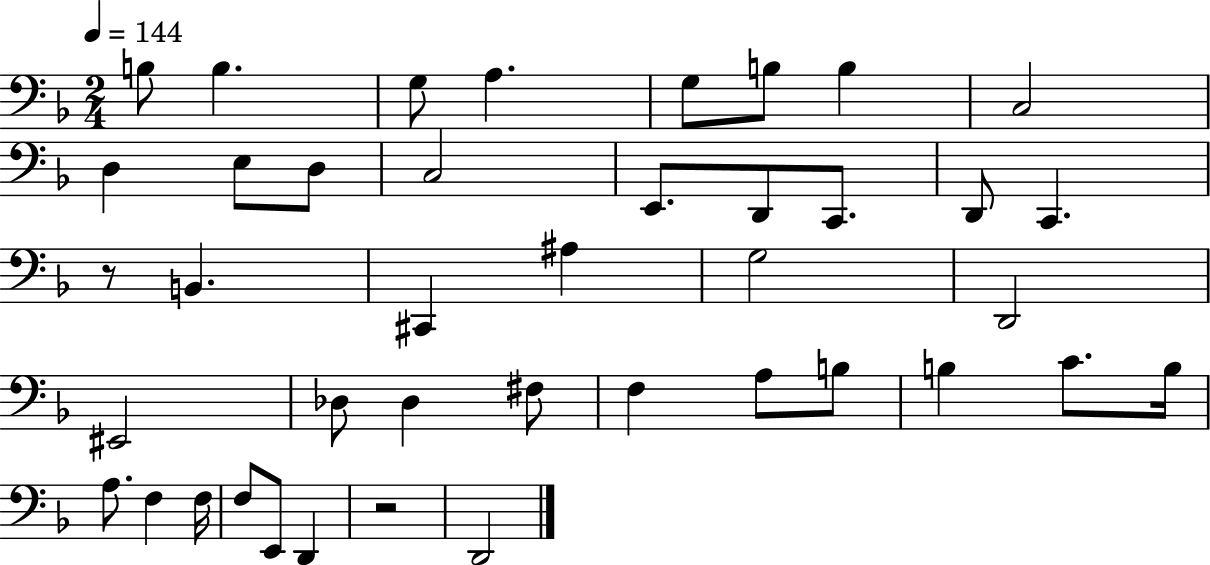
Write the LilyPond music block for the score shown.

{
  \clef bass
  \numericTimeSignature
  \time 2/4
  \key f \major
  \tempo 4 = 144
  b8 b4. | g8 a4. | g8 b8 b4 | c2 | \break d4 e8 d8 | c2 | e,8. d,8 c,8. | d,8 c,4. | \break r8 b,4. | cis,4 ais4 | g2 | d,2 | \break eis,2 | des8 des4 fis8 | f4 a8 b8 | b4 c'8. b16 | \break a8. f4 f16 | f8 e,8 d,4 | r2 | d,2 | \break \bar "|."
}